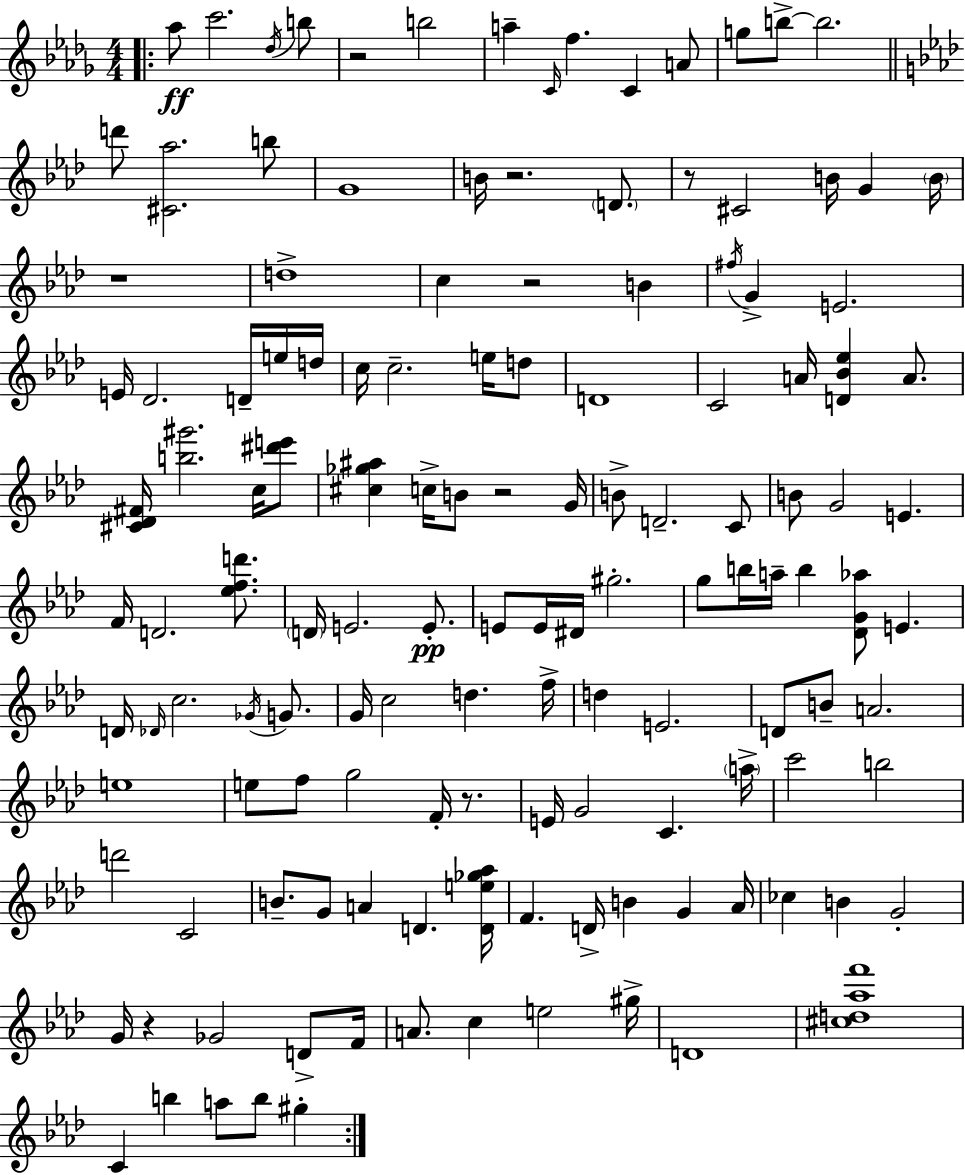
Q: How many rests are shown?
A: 8